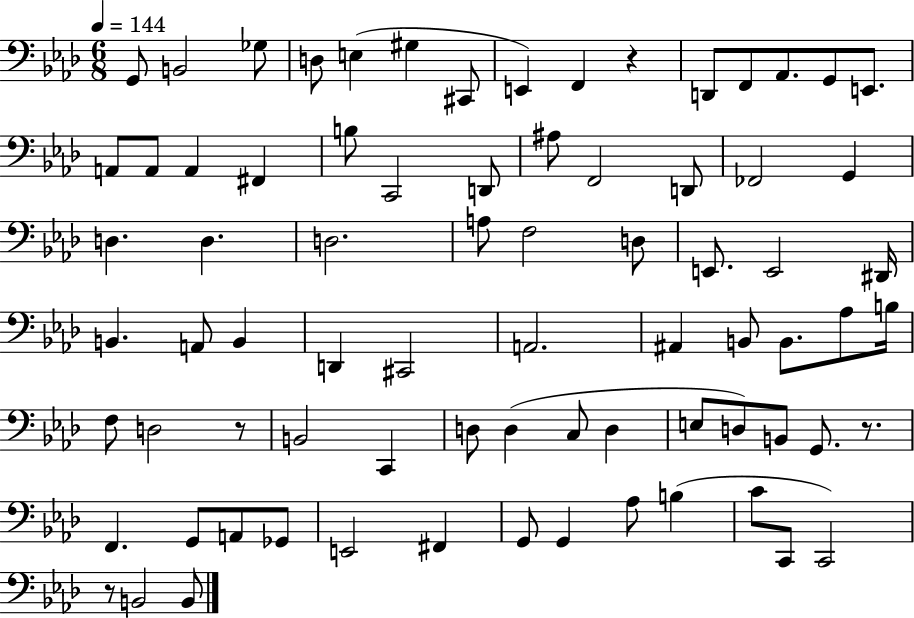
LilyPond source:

{
  \clef bass
  \numericTimeSignature
  \time 6/8
  \key aes \major
  \tempo 4 = 144
  g,8 b,2 ges8 | d8 e4( gis4 cis,8 | e,4) f,4 r4 | d,8 f,8 aes,8. g,8 e,8. | \break a,8 a,8 a,4 fis,4 | b8 c,2 d,8 | ais8 f,2 d,8 | fes,2 g,4 | \break d4. d4. | d2. | a8 f2 d8 | e,8. e,2 dis,16 | \break b,4. a,8 b,4 | d,4 cis,2 | a,2. | ais,4 b,8 b,8. aes8 b16 | \break f8 d2 r8 | b,2 c,4 | d8 d4( c8 d4 | e8 d8) b,8 g,8. r8. | \break f,4. g,8 a,8 ges,8 | e,2 fis,4 | g,8 g,4 aes8 b4( | c'8 c,8 c,2) | \break r8 b,2 b,8 | \bar "|."
}